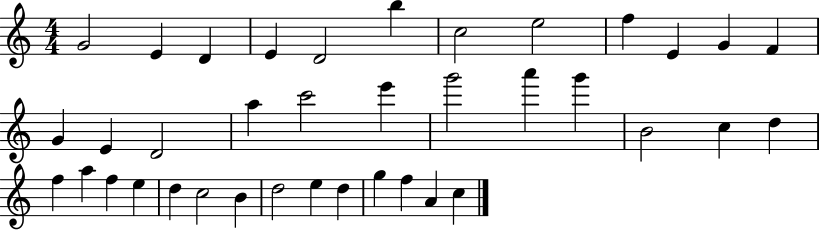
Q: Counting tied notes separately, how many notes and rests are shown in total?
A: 38